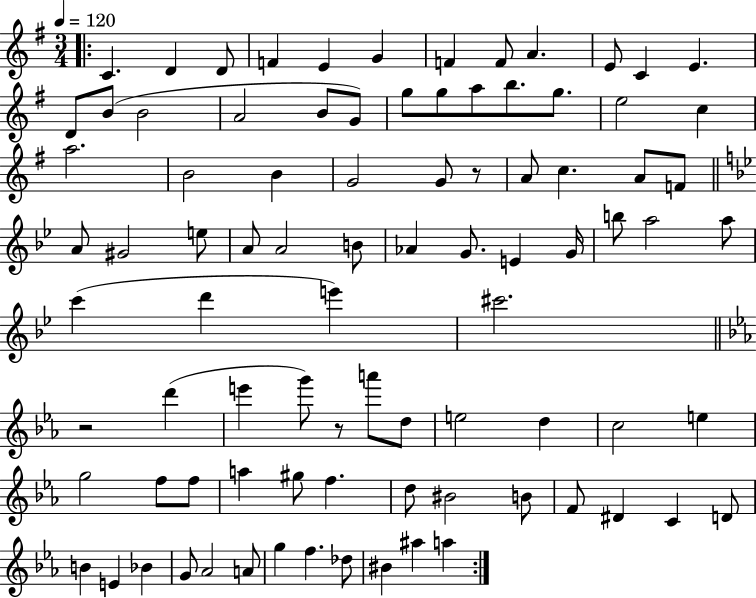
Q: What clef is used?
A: treble